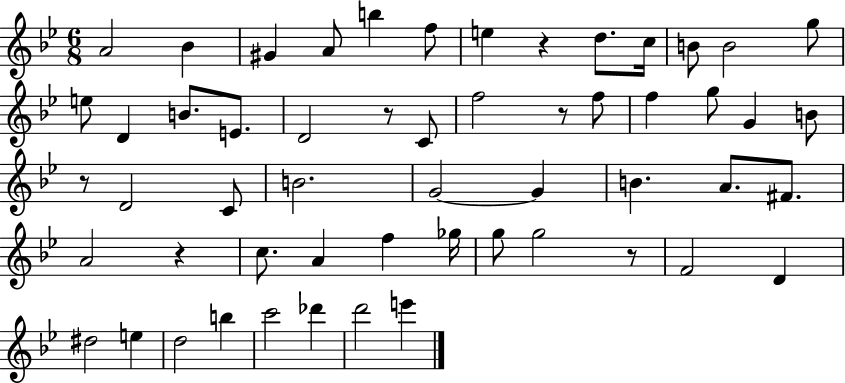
{
  \clef treble
  \numericTimeSignature
  \time 6/8
  \key bes \major
  a'2 bes'4 | gis'4 a'8 b''4 f''8 | e''4 r4 d''8. c''16 | b'8 b'2 g''8 | \break e''8 d'4 b'8. e'8. | d'2 r8 c'8 | f''2 r8 f''8 | f''4 g''8 g'4 b'8 | \break r8 d'2 c'8 | b'2. | g'2~ g'4 | b'4. a'8. fis'8. | \break a'2 r4 | c''8. a'4 f''4 ges''16 | g''8 g''2 r8 | f'2 d'4 | \break dis''2 e''4 | d''2 b''4 | c'''2 des'''4 | d'''2 e'''4 | \break \bar "|."
}